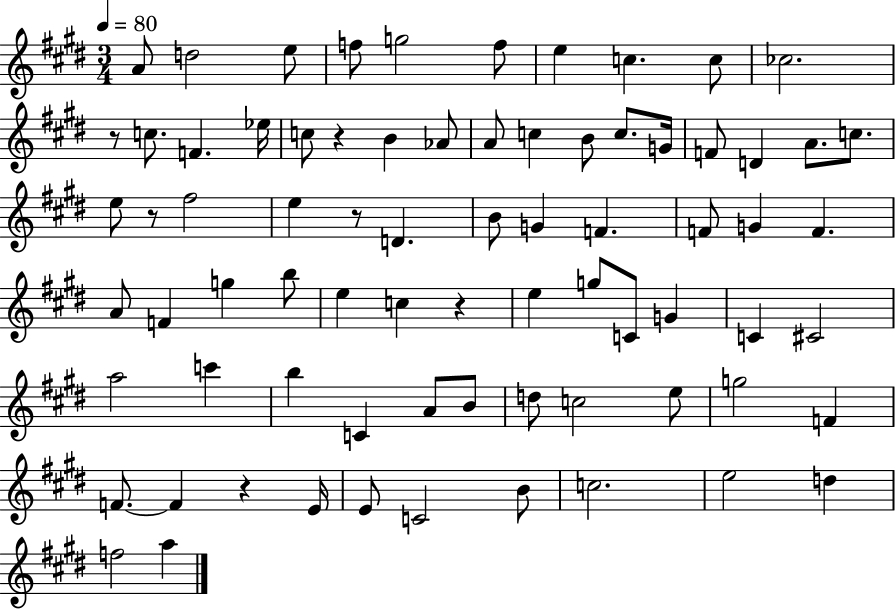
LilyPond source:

{
  \clef treble
  \numericTimeSignature
  \time 3/4
  \key e \major
  \tempo 4 = 80
  a'8 d''2 e''8 | f''8 g''2 f''8 | e''4 c''4. c''8 | ces''2. | \break r8 c''8. f'4. ees''16 | c''8 r4 b'4 aes'8 | a'8 c''4 b'8 c''8. g'16 | f'8 d'4 a'8. c''8. | \break e''8 r8 fis''2 | e''4 r8 d'4. | b'8 g'4 f'4. | f'8 g'4 f'4. | \break a'8 f'4 g''4 b''8 | e''4 c''4 r4 | e''4 g''8 c'8 g'4 | c'4 cis'2 | \break a''2 c'''4 | b''4 c'4 a'8 b'8 | d''8 c''2 e''8 | g''2 f'4 | \break f'8.~ f'4 r4 e'16 | e'8 c'2 b'8 | c''2. | e''2 d''4 | \break f''2 a''4 | \bar "|."
}